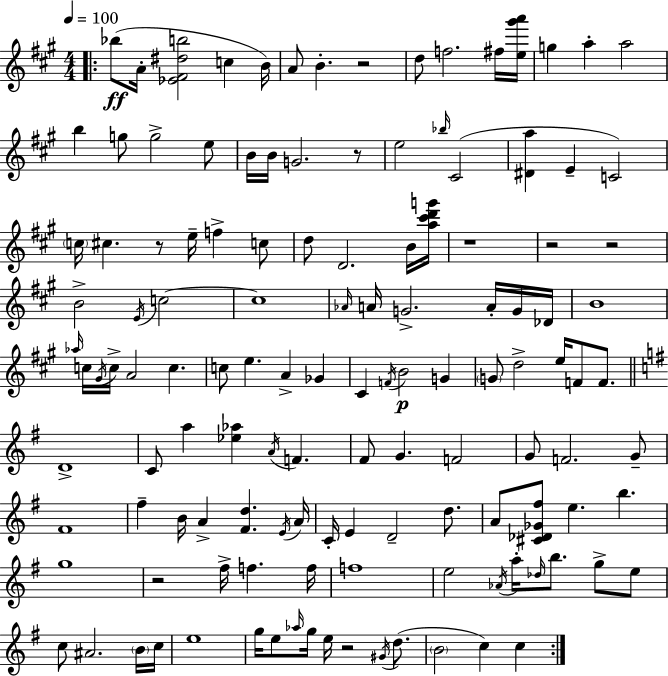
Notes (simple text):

Bb5/e A4/s [Eb4,F#4,D#5,B5]/h C5/q B4/s A4/e B4/q. R/h D5/e F5/h. F#5/s [E5,G#6,A6]/s G5/q A5/q A5/h B5/q G5/e G5/h E5/e B4/s B4/s G4/h. R/e E5/h {Bb5/s} C#4/h [D#4,A5]/q E4/q C4/h C5/s C#5/q. R/e E5/s F5/q C5/e D5/e D4/h. B4/s [A5,C#6,D6,G6]/s R/w R/h R/h B4/h {E4/s} C5/h C5/w {Ab4/s} A4/s G4/h. A4/s G4/s Db4/s B4/w {Ab5/s} C5/s {G#4/s} C5/s A4/h C5/q. C5/e E5/q. A4/q Gb4/q C#4/q {F4/s} B4/h G4/q G4/e D5/h E5/s F4/e F4/e. D4/w C4/e A5/q [Eb5,Ab5]/q {A4/s} F4/q. F#4/e G4/q. F4/h G4/e F4/h. G4/e F#4/w F#5/q B4/s A4/q [F#4,D5]/q. {E4/s} A4/s C4/s E4/q D4/h D5/e. A4/e [C#4,Db4,Gb4,F#5]/e E5/q. B5/q. G5/w R/h F#5/s F5/q. F5/s F5/w E5/h {Ab4/s} A5/s {Db5/s} B5/e. G5/e E5/e C5/e A#4/h. B4/s C5/s E5/w G5/s E5/e {Ab5/s} G5/s E5/s R/h {G#4/s} D5/e. B4/h C5/q C5/q